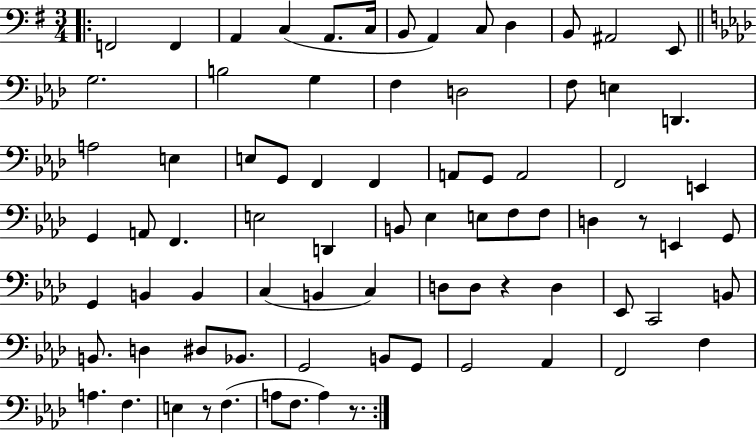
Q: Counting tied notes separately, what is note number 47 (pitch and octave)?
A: B2